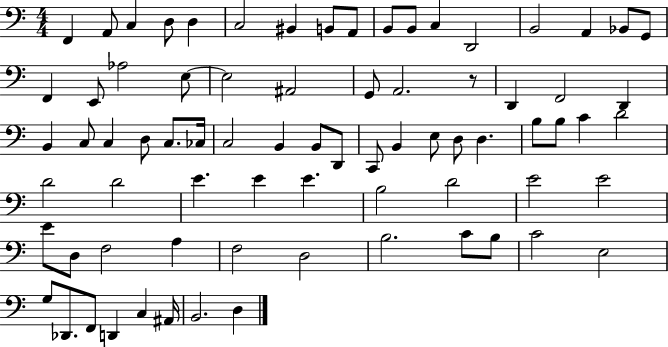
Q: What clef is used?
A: bass